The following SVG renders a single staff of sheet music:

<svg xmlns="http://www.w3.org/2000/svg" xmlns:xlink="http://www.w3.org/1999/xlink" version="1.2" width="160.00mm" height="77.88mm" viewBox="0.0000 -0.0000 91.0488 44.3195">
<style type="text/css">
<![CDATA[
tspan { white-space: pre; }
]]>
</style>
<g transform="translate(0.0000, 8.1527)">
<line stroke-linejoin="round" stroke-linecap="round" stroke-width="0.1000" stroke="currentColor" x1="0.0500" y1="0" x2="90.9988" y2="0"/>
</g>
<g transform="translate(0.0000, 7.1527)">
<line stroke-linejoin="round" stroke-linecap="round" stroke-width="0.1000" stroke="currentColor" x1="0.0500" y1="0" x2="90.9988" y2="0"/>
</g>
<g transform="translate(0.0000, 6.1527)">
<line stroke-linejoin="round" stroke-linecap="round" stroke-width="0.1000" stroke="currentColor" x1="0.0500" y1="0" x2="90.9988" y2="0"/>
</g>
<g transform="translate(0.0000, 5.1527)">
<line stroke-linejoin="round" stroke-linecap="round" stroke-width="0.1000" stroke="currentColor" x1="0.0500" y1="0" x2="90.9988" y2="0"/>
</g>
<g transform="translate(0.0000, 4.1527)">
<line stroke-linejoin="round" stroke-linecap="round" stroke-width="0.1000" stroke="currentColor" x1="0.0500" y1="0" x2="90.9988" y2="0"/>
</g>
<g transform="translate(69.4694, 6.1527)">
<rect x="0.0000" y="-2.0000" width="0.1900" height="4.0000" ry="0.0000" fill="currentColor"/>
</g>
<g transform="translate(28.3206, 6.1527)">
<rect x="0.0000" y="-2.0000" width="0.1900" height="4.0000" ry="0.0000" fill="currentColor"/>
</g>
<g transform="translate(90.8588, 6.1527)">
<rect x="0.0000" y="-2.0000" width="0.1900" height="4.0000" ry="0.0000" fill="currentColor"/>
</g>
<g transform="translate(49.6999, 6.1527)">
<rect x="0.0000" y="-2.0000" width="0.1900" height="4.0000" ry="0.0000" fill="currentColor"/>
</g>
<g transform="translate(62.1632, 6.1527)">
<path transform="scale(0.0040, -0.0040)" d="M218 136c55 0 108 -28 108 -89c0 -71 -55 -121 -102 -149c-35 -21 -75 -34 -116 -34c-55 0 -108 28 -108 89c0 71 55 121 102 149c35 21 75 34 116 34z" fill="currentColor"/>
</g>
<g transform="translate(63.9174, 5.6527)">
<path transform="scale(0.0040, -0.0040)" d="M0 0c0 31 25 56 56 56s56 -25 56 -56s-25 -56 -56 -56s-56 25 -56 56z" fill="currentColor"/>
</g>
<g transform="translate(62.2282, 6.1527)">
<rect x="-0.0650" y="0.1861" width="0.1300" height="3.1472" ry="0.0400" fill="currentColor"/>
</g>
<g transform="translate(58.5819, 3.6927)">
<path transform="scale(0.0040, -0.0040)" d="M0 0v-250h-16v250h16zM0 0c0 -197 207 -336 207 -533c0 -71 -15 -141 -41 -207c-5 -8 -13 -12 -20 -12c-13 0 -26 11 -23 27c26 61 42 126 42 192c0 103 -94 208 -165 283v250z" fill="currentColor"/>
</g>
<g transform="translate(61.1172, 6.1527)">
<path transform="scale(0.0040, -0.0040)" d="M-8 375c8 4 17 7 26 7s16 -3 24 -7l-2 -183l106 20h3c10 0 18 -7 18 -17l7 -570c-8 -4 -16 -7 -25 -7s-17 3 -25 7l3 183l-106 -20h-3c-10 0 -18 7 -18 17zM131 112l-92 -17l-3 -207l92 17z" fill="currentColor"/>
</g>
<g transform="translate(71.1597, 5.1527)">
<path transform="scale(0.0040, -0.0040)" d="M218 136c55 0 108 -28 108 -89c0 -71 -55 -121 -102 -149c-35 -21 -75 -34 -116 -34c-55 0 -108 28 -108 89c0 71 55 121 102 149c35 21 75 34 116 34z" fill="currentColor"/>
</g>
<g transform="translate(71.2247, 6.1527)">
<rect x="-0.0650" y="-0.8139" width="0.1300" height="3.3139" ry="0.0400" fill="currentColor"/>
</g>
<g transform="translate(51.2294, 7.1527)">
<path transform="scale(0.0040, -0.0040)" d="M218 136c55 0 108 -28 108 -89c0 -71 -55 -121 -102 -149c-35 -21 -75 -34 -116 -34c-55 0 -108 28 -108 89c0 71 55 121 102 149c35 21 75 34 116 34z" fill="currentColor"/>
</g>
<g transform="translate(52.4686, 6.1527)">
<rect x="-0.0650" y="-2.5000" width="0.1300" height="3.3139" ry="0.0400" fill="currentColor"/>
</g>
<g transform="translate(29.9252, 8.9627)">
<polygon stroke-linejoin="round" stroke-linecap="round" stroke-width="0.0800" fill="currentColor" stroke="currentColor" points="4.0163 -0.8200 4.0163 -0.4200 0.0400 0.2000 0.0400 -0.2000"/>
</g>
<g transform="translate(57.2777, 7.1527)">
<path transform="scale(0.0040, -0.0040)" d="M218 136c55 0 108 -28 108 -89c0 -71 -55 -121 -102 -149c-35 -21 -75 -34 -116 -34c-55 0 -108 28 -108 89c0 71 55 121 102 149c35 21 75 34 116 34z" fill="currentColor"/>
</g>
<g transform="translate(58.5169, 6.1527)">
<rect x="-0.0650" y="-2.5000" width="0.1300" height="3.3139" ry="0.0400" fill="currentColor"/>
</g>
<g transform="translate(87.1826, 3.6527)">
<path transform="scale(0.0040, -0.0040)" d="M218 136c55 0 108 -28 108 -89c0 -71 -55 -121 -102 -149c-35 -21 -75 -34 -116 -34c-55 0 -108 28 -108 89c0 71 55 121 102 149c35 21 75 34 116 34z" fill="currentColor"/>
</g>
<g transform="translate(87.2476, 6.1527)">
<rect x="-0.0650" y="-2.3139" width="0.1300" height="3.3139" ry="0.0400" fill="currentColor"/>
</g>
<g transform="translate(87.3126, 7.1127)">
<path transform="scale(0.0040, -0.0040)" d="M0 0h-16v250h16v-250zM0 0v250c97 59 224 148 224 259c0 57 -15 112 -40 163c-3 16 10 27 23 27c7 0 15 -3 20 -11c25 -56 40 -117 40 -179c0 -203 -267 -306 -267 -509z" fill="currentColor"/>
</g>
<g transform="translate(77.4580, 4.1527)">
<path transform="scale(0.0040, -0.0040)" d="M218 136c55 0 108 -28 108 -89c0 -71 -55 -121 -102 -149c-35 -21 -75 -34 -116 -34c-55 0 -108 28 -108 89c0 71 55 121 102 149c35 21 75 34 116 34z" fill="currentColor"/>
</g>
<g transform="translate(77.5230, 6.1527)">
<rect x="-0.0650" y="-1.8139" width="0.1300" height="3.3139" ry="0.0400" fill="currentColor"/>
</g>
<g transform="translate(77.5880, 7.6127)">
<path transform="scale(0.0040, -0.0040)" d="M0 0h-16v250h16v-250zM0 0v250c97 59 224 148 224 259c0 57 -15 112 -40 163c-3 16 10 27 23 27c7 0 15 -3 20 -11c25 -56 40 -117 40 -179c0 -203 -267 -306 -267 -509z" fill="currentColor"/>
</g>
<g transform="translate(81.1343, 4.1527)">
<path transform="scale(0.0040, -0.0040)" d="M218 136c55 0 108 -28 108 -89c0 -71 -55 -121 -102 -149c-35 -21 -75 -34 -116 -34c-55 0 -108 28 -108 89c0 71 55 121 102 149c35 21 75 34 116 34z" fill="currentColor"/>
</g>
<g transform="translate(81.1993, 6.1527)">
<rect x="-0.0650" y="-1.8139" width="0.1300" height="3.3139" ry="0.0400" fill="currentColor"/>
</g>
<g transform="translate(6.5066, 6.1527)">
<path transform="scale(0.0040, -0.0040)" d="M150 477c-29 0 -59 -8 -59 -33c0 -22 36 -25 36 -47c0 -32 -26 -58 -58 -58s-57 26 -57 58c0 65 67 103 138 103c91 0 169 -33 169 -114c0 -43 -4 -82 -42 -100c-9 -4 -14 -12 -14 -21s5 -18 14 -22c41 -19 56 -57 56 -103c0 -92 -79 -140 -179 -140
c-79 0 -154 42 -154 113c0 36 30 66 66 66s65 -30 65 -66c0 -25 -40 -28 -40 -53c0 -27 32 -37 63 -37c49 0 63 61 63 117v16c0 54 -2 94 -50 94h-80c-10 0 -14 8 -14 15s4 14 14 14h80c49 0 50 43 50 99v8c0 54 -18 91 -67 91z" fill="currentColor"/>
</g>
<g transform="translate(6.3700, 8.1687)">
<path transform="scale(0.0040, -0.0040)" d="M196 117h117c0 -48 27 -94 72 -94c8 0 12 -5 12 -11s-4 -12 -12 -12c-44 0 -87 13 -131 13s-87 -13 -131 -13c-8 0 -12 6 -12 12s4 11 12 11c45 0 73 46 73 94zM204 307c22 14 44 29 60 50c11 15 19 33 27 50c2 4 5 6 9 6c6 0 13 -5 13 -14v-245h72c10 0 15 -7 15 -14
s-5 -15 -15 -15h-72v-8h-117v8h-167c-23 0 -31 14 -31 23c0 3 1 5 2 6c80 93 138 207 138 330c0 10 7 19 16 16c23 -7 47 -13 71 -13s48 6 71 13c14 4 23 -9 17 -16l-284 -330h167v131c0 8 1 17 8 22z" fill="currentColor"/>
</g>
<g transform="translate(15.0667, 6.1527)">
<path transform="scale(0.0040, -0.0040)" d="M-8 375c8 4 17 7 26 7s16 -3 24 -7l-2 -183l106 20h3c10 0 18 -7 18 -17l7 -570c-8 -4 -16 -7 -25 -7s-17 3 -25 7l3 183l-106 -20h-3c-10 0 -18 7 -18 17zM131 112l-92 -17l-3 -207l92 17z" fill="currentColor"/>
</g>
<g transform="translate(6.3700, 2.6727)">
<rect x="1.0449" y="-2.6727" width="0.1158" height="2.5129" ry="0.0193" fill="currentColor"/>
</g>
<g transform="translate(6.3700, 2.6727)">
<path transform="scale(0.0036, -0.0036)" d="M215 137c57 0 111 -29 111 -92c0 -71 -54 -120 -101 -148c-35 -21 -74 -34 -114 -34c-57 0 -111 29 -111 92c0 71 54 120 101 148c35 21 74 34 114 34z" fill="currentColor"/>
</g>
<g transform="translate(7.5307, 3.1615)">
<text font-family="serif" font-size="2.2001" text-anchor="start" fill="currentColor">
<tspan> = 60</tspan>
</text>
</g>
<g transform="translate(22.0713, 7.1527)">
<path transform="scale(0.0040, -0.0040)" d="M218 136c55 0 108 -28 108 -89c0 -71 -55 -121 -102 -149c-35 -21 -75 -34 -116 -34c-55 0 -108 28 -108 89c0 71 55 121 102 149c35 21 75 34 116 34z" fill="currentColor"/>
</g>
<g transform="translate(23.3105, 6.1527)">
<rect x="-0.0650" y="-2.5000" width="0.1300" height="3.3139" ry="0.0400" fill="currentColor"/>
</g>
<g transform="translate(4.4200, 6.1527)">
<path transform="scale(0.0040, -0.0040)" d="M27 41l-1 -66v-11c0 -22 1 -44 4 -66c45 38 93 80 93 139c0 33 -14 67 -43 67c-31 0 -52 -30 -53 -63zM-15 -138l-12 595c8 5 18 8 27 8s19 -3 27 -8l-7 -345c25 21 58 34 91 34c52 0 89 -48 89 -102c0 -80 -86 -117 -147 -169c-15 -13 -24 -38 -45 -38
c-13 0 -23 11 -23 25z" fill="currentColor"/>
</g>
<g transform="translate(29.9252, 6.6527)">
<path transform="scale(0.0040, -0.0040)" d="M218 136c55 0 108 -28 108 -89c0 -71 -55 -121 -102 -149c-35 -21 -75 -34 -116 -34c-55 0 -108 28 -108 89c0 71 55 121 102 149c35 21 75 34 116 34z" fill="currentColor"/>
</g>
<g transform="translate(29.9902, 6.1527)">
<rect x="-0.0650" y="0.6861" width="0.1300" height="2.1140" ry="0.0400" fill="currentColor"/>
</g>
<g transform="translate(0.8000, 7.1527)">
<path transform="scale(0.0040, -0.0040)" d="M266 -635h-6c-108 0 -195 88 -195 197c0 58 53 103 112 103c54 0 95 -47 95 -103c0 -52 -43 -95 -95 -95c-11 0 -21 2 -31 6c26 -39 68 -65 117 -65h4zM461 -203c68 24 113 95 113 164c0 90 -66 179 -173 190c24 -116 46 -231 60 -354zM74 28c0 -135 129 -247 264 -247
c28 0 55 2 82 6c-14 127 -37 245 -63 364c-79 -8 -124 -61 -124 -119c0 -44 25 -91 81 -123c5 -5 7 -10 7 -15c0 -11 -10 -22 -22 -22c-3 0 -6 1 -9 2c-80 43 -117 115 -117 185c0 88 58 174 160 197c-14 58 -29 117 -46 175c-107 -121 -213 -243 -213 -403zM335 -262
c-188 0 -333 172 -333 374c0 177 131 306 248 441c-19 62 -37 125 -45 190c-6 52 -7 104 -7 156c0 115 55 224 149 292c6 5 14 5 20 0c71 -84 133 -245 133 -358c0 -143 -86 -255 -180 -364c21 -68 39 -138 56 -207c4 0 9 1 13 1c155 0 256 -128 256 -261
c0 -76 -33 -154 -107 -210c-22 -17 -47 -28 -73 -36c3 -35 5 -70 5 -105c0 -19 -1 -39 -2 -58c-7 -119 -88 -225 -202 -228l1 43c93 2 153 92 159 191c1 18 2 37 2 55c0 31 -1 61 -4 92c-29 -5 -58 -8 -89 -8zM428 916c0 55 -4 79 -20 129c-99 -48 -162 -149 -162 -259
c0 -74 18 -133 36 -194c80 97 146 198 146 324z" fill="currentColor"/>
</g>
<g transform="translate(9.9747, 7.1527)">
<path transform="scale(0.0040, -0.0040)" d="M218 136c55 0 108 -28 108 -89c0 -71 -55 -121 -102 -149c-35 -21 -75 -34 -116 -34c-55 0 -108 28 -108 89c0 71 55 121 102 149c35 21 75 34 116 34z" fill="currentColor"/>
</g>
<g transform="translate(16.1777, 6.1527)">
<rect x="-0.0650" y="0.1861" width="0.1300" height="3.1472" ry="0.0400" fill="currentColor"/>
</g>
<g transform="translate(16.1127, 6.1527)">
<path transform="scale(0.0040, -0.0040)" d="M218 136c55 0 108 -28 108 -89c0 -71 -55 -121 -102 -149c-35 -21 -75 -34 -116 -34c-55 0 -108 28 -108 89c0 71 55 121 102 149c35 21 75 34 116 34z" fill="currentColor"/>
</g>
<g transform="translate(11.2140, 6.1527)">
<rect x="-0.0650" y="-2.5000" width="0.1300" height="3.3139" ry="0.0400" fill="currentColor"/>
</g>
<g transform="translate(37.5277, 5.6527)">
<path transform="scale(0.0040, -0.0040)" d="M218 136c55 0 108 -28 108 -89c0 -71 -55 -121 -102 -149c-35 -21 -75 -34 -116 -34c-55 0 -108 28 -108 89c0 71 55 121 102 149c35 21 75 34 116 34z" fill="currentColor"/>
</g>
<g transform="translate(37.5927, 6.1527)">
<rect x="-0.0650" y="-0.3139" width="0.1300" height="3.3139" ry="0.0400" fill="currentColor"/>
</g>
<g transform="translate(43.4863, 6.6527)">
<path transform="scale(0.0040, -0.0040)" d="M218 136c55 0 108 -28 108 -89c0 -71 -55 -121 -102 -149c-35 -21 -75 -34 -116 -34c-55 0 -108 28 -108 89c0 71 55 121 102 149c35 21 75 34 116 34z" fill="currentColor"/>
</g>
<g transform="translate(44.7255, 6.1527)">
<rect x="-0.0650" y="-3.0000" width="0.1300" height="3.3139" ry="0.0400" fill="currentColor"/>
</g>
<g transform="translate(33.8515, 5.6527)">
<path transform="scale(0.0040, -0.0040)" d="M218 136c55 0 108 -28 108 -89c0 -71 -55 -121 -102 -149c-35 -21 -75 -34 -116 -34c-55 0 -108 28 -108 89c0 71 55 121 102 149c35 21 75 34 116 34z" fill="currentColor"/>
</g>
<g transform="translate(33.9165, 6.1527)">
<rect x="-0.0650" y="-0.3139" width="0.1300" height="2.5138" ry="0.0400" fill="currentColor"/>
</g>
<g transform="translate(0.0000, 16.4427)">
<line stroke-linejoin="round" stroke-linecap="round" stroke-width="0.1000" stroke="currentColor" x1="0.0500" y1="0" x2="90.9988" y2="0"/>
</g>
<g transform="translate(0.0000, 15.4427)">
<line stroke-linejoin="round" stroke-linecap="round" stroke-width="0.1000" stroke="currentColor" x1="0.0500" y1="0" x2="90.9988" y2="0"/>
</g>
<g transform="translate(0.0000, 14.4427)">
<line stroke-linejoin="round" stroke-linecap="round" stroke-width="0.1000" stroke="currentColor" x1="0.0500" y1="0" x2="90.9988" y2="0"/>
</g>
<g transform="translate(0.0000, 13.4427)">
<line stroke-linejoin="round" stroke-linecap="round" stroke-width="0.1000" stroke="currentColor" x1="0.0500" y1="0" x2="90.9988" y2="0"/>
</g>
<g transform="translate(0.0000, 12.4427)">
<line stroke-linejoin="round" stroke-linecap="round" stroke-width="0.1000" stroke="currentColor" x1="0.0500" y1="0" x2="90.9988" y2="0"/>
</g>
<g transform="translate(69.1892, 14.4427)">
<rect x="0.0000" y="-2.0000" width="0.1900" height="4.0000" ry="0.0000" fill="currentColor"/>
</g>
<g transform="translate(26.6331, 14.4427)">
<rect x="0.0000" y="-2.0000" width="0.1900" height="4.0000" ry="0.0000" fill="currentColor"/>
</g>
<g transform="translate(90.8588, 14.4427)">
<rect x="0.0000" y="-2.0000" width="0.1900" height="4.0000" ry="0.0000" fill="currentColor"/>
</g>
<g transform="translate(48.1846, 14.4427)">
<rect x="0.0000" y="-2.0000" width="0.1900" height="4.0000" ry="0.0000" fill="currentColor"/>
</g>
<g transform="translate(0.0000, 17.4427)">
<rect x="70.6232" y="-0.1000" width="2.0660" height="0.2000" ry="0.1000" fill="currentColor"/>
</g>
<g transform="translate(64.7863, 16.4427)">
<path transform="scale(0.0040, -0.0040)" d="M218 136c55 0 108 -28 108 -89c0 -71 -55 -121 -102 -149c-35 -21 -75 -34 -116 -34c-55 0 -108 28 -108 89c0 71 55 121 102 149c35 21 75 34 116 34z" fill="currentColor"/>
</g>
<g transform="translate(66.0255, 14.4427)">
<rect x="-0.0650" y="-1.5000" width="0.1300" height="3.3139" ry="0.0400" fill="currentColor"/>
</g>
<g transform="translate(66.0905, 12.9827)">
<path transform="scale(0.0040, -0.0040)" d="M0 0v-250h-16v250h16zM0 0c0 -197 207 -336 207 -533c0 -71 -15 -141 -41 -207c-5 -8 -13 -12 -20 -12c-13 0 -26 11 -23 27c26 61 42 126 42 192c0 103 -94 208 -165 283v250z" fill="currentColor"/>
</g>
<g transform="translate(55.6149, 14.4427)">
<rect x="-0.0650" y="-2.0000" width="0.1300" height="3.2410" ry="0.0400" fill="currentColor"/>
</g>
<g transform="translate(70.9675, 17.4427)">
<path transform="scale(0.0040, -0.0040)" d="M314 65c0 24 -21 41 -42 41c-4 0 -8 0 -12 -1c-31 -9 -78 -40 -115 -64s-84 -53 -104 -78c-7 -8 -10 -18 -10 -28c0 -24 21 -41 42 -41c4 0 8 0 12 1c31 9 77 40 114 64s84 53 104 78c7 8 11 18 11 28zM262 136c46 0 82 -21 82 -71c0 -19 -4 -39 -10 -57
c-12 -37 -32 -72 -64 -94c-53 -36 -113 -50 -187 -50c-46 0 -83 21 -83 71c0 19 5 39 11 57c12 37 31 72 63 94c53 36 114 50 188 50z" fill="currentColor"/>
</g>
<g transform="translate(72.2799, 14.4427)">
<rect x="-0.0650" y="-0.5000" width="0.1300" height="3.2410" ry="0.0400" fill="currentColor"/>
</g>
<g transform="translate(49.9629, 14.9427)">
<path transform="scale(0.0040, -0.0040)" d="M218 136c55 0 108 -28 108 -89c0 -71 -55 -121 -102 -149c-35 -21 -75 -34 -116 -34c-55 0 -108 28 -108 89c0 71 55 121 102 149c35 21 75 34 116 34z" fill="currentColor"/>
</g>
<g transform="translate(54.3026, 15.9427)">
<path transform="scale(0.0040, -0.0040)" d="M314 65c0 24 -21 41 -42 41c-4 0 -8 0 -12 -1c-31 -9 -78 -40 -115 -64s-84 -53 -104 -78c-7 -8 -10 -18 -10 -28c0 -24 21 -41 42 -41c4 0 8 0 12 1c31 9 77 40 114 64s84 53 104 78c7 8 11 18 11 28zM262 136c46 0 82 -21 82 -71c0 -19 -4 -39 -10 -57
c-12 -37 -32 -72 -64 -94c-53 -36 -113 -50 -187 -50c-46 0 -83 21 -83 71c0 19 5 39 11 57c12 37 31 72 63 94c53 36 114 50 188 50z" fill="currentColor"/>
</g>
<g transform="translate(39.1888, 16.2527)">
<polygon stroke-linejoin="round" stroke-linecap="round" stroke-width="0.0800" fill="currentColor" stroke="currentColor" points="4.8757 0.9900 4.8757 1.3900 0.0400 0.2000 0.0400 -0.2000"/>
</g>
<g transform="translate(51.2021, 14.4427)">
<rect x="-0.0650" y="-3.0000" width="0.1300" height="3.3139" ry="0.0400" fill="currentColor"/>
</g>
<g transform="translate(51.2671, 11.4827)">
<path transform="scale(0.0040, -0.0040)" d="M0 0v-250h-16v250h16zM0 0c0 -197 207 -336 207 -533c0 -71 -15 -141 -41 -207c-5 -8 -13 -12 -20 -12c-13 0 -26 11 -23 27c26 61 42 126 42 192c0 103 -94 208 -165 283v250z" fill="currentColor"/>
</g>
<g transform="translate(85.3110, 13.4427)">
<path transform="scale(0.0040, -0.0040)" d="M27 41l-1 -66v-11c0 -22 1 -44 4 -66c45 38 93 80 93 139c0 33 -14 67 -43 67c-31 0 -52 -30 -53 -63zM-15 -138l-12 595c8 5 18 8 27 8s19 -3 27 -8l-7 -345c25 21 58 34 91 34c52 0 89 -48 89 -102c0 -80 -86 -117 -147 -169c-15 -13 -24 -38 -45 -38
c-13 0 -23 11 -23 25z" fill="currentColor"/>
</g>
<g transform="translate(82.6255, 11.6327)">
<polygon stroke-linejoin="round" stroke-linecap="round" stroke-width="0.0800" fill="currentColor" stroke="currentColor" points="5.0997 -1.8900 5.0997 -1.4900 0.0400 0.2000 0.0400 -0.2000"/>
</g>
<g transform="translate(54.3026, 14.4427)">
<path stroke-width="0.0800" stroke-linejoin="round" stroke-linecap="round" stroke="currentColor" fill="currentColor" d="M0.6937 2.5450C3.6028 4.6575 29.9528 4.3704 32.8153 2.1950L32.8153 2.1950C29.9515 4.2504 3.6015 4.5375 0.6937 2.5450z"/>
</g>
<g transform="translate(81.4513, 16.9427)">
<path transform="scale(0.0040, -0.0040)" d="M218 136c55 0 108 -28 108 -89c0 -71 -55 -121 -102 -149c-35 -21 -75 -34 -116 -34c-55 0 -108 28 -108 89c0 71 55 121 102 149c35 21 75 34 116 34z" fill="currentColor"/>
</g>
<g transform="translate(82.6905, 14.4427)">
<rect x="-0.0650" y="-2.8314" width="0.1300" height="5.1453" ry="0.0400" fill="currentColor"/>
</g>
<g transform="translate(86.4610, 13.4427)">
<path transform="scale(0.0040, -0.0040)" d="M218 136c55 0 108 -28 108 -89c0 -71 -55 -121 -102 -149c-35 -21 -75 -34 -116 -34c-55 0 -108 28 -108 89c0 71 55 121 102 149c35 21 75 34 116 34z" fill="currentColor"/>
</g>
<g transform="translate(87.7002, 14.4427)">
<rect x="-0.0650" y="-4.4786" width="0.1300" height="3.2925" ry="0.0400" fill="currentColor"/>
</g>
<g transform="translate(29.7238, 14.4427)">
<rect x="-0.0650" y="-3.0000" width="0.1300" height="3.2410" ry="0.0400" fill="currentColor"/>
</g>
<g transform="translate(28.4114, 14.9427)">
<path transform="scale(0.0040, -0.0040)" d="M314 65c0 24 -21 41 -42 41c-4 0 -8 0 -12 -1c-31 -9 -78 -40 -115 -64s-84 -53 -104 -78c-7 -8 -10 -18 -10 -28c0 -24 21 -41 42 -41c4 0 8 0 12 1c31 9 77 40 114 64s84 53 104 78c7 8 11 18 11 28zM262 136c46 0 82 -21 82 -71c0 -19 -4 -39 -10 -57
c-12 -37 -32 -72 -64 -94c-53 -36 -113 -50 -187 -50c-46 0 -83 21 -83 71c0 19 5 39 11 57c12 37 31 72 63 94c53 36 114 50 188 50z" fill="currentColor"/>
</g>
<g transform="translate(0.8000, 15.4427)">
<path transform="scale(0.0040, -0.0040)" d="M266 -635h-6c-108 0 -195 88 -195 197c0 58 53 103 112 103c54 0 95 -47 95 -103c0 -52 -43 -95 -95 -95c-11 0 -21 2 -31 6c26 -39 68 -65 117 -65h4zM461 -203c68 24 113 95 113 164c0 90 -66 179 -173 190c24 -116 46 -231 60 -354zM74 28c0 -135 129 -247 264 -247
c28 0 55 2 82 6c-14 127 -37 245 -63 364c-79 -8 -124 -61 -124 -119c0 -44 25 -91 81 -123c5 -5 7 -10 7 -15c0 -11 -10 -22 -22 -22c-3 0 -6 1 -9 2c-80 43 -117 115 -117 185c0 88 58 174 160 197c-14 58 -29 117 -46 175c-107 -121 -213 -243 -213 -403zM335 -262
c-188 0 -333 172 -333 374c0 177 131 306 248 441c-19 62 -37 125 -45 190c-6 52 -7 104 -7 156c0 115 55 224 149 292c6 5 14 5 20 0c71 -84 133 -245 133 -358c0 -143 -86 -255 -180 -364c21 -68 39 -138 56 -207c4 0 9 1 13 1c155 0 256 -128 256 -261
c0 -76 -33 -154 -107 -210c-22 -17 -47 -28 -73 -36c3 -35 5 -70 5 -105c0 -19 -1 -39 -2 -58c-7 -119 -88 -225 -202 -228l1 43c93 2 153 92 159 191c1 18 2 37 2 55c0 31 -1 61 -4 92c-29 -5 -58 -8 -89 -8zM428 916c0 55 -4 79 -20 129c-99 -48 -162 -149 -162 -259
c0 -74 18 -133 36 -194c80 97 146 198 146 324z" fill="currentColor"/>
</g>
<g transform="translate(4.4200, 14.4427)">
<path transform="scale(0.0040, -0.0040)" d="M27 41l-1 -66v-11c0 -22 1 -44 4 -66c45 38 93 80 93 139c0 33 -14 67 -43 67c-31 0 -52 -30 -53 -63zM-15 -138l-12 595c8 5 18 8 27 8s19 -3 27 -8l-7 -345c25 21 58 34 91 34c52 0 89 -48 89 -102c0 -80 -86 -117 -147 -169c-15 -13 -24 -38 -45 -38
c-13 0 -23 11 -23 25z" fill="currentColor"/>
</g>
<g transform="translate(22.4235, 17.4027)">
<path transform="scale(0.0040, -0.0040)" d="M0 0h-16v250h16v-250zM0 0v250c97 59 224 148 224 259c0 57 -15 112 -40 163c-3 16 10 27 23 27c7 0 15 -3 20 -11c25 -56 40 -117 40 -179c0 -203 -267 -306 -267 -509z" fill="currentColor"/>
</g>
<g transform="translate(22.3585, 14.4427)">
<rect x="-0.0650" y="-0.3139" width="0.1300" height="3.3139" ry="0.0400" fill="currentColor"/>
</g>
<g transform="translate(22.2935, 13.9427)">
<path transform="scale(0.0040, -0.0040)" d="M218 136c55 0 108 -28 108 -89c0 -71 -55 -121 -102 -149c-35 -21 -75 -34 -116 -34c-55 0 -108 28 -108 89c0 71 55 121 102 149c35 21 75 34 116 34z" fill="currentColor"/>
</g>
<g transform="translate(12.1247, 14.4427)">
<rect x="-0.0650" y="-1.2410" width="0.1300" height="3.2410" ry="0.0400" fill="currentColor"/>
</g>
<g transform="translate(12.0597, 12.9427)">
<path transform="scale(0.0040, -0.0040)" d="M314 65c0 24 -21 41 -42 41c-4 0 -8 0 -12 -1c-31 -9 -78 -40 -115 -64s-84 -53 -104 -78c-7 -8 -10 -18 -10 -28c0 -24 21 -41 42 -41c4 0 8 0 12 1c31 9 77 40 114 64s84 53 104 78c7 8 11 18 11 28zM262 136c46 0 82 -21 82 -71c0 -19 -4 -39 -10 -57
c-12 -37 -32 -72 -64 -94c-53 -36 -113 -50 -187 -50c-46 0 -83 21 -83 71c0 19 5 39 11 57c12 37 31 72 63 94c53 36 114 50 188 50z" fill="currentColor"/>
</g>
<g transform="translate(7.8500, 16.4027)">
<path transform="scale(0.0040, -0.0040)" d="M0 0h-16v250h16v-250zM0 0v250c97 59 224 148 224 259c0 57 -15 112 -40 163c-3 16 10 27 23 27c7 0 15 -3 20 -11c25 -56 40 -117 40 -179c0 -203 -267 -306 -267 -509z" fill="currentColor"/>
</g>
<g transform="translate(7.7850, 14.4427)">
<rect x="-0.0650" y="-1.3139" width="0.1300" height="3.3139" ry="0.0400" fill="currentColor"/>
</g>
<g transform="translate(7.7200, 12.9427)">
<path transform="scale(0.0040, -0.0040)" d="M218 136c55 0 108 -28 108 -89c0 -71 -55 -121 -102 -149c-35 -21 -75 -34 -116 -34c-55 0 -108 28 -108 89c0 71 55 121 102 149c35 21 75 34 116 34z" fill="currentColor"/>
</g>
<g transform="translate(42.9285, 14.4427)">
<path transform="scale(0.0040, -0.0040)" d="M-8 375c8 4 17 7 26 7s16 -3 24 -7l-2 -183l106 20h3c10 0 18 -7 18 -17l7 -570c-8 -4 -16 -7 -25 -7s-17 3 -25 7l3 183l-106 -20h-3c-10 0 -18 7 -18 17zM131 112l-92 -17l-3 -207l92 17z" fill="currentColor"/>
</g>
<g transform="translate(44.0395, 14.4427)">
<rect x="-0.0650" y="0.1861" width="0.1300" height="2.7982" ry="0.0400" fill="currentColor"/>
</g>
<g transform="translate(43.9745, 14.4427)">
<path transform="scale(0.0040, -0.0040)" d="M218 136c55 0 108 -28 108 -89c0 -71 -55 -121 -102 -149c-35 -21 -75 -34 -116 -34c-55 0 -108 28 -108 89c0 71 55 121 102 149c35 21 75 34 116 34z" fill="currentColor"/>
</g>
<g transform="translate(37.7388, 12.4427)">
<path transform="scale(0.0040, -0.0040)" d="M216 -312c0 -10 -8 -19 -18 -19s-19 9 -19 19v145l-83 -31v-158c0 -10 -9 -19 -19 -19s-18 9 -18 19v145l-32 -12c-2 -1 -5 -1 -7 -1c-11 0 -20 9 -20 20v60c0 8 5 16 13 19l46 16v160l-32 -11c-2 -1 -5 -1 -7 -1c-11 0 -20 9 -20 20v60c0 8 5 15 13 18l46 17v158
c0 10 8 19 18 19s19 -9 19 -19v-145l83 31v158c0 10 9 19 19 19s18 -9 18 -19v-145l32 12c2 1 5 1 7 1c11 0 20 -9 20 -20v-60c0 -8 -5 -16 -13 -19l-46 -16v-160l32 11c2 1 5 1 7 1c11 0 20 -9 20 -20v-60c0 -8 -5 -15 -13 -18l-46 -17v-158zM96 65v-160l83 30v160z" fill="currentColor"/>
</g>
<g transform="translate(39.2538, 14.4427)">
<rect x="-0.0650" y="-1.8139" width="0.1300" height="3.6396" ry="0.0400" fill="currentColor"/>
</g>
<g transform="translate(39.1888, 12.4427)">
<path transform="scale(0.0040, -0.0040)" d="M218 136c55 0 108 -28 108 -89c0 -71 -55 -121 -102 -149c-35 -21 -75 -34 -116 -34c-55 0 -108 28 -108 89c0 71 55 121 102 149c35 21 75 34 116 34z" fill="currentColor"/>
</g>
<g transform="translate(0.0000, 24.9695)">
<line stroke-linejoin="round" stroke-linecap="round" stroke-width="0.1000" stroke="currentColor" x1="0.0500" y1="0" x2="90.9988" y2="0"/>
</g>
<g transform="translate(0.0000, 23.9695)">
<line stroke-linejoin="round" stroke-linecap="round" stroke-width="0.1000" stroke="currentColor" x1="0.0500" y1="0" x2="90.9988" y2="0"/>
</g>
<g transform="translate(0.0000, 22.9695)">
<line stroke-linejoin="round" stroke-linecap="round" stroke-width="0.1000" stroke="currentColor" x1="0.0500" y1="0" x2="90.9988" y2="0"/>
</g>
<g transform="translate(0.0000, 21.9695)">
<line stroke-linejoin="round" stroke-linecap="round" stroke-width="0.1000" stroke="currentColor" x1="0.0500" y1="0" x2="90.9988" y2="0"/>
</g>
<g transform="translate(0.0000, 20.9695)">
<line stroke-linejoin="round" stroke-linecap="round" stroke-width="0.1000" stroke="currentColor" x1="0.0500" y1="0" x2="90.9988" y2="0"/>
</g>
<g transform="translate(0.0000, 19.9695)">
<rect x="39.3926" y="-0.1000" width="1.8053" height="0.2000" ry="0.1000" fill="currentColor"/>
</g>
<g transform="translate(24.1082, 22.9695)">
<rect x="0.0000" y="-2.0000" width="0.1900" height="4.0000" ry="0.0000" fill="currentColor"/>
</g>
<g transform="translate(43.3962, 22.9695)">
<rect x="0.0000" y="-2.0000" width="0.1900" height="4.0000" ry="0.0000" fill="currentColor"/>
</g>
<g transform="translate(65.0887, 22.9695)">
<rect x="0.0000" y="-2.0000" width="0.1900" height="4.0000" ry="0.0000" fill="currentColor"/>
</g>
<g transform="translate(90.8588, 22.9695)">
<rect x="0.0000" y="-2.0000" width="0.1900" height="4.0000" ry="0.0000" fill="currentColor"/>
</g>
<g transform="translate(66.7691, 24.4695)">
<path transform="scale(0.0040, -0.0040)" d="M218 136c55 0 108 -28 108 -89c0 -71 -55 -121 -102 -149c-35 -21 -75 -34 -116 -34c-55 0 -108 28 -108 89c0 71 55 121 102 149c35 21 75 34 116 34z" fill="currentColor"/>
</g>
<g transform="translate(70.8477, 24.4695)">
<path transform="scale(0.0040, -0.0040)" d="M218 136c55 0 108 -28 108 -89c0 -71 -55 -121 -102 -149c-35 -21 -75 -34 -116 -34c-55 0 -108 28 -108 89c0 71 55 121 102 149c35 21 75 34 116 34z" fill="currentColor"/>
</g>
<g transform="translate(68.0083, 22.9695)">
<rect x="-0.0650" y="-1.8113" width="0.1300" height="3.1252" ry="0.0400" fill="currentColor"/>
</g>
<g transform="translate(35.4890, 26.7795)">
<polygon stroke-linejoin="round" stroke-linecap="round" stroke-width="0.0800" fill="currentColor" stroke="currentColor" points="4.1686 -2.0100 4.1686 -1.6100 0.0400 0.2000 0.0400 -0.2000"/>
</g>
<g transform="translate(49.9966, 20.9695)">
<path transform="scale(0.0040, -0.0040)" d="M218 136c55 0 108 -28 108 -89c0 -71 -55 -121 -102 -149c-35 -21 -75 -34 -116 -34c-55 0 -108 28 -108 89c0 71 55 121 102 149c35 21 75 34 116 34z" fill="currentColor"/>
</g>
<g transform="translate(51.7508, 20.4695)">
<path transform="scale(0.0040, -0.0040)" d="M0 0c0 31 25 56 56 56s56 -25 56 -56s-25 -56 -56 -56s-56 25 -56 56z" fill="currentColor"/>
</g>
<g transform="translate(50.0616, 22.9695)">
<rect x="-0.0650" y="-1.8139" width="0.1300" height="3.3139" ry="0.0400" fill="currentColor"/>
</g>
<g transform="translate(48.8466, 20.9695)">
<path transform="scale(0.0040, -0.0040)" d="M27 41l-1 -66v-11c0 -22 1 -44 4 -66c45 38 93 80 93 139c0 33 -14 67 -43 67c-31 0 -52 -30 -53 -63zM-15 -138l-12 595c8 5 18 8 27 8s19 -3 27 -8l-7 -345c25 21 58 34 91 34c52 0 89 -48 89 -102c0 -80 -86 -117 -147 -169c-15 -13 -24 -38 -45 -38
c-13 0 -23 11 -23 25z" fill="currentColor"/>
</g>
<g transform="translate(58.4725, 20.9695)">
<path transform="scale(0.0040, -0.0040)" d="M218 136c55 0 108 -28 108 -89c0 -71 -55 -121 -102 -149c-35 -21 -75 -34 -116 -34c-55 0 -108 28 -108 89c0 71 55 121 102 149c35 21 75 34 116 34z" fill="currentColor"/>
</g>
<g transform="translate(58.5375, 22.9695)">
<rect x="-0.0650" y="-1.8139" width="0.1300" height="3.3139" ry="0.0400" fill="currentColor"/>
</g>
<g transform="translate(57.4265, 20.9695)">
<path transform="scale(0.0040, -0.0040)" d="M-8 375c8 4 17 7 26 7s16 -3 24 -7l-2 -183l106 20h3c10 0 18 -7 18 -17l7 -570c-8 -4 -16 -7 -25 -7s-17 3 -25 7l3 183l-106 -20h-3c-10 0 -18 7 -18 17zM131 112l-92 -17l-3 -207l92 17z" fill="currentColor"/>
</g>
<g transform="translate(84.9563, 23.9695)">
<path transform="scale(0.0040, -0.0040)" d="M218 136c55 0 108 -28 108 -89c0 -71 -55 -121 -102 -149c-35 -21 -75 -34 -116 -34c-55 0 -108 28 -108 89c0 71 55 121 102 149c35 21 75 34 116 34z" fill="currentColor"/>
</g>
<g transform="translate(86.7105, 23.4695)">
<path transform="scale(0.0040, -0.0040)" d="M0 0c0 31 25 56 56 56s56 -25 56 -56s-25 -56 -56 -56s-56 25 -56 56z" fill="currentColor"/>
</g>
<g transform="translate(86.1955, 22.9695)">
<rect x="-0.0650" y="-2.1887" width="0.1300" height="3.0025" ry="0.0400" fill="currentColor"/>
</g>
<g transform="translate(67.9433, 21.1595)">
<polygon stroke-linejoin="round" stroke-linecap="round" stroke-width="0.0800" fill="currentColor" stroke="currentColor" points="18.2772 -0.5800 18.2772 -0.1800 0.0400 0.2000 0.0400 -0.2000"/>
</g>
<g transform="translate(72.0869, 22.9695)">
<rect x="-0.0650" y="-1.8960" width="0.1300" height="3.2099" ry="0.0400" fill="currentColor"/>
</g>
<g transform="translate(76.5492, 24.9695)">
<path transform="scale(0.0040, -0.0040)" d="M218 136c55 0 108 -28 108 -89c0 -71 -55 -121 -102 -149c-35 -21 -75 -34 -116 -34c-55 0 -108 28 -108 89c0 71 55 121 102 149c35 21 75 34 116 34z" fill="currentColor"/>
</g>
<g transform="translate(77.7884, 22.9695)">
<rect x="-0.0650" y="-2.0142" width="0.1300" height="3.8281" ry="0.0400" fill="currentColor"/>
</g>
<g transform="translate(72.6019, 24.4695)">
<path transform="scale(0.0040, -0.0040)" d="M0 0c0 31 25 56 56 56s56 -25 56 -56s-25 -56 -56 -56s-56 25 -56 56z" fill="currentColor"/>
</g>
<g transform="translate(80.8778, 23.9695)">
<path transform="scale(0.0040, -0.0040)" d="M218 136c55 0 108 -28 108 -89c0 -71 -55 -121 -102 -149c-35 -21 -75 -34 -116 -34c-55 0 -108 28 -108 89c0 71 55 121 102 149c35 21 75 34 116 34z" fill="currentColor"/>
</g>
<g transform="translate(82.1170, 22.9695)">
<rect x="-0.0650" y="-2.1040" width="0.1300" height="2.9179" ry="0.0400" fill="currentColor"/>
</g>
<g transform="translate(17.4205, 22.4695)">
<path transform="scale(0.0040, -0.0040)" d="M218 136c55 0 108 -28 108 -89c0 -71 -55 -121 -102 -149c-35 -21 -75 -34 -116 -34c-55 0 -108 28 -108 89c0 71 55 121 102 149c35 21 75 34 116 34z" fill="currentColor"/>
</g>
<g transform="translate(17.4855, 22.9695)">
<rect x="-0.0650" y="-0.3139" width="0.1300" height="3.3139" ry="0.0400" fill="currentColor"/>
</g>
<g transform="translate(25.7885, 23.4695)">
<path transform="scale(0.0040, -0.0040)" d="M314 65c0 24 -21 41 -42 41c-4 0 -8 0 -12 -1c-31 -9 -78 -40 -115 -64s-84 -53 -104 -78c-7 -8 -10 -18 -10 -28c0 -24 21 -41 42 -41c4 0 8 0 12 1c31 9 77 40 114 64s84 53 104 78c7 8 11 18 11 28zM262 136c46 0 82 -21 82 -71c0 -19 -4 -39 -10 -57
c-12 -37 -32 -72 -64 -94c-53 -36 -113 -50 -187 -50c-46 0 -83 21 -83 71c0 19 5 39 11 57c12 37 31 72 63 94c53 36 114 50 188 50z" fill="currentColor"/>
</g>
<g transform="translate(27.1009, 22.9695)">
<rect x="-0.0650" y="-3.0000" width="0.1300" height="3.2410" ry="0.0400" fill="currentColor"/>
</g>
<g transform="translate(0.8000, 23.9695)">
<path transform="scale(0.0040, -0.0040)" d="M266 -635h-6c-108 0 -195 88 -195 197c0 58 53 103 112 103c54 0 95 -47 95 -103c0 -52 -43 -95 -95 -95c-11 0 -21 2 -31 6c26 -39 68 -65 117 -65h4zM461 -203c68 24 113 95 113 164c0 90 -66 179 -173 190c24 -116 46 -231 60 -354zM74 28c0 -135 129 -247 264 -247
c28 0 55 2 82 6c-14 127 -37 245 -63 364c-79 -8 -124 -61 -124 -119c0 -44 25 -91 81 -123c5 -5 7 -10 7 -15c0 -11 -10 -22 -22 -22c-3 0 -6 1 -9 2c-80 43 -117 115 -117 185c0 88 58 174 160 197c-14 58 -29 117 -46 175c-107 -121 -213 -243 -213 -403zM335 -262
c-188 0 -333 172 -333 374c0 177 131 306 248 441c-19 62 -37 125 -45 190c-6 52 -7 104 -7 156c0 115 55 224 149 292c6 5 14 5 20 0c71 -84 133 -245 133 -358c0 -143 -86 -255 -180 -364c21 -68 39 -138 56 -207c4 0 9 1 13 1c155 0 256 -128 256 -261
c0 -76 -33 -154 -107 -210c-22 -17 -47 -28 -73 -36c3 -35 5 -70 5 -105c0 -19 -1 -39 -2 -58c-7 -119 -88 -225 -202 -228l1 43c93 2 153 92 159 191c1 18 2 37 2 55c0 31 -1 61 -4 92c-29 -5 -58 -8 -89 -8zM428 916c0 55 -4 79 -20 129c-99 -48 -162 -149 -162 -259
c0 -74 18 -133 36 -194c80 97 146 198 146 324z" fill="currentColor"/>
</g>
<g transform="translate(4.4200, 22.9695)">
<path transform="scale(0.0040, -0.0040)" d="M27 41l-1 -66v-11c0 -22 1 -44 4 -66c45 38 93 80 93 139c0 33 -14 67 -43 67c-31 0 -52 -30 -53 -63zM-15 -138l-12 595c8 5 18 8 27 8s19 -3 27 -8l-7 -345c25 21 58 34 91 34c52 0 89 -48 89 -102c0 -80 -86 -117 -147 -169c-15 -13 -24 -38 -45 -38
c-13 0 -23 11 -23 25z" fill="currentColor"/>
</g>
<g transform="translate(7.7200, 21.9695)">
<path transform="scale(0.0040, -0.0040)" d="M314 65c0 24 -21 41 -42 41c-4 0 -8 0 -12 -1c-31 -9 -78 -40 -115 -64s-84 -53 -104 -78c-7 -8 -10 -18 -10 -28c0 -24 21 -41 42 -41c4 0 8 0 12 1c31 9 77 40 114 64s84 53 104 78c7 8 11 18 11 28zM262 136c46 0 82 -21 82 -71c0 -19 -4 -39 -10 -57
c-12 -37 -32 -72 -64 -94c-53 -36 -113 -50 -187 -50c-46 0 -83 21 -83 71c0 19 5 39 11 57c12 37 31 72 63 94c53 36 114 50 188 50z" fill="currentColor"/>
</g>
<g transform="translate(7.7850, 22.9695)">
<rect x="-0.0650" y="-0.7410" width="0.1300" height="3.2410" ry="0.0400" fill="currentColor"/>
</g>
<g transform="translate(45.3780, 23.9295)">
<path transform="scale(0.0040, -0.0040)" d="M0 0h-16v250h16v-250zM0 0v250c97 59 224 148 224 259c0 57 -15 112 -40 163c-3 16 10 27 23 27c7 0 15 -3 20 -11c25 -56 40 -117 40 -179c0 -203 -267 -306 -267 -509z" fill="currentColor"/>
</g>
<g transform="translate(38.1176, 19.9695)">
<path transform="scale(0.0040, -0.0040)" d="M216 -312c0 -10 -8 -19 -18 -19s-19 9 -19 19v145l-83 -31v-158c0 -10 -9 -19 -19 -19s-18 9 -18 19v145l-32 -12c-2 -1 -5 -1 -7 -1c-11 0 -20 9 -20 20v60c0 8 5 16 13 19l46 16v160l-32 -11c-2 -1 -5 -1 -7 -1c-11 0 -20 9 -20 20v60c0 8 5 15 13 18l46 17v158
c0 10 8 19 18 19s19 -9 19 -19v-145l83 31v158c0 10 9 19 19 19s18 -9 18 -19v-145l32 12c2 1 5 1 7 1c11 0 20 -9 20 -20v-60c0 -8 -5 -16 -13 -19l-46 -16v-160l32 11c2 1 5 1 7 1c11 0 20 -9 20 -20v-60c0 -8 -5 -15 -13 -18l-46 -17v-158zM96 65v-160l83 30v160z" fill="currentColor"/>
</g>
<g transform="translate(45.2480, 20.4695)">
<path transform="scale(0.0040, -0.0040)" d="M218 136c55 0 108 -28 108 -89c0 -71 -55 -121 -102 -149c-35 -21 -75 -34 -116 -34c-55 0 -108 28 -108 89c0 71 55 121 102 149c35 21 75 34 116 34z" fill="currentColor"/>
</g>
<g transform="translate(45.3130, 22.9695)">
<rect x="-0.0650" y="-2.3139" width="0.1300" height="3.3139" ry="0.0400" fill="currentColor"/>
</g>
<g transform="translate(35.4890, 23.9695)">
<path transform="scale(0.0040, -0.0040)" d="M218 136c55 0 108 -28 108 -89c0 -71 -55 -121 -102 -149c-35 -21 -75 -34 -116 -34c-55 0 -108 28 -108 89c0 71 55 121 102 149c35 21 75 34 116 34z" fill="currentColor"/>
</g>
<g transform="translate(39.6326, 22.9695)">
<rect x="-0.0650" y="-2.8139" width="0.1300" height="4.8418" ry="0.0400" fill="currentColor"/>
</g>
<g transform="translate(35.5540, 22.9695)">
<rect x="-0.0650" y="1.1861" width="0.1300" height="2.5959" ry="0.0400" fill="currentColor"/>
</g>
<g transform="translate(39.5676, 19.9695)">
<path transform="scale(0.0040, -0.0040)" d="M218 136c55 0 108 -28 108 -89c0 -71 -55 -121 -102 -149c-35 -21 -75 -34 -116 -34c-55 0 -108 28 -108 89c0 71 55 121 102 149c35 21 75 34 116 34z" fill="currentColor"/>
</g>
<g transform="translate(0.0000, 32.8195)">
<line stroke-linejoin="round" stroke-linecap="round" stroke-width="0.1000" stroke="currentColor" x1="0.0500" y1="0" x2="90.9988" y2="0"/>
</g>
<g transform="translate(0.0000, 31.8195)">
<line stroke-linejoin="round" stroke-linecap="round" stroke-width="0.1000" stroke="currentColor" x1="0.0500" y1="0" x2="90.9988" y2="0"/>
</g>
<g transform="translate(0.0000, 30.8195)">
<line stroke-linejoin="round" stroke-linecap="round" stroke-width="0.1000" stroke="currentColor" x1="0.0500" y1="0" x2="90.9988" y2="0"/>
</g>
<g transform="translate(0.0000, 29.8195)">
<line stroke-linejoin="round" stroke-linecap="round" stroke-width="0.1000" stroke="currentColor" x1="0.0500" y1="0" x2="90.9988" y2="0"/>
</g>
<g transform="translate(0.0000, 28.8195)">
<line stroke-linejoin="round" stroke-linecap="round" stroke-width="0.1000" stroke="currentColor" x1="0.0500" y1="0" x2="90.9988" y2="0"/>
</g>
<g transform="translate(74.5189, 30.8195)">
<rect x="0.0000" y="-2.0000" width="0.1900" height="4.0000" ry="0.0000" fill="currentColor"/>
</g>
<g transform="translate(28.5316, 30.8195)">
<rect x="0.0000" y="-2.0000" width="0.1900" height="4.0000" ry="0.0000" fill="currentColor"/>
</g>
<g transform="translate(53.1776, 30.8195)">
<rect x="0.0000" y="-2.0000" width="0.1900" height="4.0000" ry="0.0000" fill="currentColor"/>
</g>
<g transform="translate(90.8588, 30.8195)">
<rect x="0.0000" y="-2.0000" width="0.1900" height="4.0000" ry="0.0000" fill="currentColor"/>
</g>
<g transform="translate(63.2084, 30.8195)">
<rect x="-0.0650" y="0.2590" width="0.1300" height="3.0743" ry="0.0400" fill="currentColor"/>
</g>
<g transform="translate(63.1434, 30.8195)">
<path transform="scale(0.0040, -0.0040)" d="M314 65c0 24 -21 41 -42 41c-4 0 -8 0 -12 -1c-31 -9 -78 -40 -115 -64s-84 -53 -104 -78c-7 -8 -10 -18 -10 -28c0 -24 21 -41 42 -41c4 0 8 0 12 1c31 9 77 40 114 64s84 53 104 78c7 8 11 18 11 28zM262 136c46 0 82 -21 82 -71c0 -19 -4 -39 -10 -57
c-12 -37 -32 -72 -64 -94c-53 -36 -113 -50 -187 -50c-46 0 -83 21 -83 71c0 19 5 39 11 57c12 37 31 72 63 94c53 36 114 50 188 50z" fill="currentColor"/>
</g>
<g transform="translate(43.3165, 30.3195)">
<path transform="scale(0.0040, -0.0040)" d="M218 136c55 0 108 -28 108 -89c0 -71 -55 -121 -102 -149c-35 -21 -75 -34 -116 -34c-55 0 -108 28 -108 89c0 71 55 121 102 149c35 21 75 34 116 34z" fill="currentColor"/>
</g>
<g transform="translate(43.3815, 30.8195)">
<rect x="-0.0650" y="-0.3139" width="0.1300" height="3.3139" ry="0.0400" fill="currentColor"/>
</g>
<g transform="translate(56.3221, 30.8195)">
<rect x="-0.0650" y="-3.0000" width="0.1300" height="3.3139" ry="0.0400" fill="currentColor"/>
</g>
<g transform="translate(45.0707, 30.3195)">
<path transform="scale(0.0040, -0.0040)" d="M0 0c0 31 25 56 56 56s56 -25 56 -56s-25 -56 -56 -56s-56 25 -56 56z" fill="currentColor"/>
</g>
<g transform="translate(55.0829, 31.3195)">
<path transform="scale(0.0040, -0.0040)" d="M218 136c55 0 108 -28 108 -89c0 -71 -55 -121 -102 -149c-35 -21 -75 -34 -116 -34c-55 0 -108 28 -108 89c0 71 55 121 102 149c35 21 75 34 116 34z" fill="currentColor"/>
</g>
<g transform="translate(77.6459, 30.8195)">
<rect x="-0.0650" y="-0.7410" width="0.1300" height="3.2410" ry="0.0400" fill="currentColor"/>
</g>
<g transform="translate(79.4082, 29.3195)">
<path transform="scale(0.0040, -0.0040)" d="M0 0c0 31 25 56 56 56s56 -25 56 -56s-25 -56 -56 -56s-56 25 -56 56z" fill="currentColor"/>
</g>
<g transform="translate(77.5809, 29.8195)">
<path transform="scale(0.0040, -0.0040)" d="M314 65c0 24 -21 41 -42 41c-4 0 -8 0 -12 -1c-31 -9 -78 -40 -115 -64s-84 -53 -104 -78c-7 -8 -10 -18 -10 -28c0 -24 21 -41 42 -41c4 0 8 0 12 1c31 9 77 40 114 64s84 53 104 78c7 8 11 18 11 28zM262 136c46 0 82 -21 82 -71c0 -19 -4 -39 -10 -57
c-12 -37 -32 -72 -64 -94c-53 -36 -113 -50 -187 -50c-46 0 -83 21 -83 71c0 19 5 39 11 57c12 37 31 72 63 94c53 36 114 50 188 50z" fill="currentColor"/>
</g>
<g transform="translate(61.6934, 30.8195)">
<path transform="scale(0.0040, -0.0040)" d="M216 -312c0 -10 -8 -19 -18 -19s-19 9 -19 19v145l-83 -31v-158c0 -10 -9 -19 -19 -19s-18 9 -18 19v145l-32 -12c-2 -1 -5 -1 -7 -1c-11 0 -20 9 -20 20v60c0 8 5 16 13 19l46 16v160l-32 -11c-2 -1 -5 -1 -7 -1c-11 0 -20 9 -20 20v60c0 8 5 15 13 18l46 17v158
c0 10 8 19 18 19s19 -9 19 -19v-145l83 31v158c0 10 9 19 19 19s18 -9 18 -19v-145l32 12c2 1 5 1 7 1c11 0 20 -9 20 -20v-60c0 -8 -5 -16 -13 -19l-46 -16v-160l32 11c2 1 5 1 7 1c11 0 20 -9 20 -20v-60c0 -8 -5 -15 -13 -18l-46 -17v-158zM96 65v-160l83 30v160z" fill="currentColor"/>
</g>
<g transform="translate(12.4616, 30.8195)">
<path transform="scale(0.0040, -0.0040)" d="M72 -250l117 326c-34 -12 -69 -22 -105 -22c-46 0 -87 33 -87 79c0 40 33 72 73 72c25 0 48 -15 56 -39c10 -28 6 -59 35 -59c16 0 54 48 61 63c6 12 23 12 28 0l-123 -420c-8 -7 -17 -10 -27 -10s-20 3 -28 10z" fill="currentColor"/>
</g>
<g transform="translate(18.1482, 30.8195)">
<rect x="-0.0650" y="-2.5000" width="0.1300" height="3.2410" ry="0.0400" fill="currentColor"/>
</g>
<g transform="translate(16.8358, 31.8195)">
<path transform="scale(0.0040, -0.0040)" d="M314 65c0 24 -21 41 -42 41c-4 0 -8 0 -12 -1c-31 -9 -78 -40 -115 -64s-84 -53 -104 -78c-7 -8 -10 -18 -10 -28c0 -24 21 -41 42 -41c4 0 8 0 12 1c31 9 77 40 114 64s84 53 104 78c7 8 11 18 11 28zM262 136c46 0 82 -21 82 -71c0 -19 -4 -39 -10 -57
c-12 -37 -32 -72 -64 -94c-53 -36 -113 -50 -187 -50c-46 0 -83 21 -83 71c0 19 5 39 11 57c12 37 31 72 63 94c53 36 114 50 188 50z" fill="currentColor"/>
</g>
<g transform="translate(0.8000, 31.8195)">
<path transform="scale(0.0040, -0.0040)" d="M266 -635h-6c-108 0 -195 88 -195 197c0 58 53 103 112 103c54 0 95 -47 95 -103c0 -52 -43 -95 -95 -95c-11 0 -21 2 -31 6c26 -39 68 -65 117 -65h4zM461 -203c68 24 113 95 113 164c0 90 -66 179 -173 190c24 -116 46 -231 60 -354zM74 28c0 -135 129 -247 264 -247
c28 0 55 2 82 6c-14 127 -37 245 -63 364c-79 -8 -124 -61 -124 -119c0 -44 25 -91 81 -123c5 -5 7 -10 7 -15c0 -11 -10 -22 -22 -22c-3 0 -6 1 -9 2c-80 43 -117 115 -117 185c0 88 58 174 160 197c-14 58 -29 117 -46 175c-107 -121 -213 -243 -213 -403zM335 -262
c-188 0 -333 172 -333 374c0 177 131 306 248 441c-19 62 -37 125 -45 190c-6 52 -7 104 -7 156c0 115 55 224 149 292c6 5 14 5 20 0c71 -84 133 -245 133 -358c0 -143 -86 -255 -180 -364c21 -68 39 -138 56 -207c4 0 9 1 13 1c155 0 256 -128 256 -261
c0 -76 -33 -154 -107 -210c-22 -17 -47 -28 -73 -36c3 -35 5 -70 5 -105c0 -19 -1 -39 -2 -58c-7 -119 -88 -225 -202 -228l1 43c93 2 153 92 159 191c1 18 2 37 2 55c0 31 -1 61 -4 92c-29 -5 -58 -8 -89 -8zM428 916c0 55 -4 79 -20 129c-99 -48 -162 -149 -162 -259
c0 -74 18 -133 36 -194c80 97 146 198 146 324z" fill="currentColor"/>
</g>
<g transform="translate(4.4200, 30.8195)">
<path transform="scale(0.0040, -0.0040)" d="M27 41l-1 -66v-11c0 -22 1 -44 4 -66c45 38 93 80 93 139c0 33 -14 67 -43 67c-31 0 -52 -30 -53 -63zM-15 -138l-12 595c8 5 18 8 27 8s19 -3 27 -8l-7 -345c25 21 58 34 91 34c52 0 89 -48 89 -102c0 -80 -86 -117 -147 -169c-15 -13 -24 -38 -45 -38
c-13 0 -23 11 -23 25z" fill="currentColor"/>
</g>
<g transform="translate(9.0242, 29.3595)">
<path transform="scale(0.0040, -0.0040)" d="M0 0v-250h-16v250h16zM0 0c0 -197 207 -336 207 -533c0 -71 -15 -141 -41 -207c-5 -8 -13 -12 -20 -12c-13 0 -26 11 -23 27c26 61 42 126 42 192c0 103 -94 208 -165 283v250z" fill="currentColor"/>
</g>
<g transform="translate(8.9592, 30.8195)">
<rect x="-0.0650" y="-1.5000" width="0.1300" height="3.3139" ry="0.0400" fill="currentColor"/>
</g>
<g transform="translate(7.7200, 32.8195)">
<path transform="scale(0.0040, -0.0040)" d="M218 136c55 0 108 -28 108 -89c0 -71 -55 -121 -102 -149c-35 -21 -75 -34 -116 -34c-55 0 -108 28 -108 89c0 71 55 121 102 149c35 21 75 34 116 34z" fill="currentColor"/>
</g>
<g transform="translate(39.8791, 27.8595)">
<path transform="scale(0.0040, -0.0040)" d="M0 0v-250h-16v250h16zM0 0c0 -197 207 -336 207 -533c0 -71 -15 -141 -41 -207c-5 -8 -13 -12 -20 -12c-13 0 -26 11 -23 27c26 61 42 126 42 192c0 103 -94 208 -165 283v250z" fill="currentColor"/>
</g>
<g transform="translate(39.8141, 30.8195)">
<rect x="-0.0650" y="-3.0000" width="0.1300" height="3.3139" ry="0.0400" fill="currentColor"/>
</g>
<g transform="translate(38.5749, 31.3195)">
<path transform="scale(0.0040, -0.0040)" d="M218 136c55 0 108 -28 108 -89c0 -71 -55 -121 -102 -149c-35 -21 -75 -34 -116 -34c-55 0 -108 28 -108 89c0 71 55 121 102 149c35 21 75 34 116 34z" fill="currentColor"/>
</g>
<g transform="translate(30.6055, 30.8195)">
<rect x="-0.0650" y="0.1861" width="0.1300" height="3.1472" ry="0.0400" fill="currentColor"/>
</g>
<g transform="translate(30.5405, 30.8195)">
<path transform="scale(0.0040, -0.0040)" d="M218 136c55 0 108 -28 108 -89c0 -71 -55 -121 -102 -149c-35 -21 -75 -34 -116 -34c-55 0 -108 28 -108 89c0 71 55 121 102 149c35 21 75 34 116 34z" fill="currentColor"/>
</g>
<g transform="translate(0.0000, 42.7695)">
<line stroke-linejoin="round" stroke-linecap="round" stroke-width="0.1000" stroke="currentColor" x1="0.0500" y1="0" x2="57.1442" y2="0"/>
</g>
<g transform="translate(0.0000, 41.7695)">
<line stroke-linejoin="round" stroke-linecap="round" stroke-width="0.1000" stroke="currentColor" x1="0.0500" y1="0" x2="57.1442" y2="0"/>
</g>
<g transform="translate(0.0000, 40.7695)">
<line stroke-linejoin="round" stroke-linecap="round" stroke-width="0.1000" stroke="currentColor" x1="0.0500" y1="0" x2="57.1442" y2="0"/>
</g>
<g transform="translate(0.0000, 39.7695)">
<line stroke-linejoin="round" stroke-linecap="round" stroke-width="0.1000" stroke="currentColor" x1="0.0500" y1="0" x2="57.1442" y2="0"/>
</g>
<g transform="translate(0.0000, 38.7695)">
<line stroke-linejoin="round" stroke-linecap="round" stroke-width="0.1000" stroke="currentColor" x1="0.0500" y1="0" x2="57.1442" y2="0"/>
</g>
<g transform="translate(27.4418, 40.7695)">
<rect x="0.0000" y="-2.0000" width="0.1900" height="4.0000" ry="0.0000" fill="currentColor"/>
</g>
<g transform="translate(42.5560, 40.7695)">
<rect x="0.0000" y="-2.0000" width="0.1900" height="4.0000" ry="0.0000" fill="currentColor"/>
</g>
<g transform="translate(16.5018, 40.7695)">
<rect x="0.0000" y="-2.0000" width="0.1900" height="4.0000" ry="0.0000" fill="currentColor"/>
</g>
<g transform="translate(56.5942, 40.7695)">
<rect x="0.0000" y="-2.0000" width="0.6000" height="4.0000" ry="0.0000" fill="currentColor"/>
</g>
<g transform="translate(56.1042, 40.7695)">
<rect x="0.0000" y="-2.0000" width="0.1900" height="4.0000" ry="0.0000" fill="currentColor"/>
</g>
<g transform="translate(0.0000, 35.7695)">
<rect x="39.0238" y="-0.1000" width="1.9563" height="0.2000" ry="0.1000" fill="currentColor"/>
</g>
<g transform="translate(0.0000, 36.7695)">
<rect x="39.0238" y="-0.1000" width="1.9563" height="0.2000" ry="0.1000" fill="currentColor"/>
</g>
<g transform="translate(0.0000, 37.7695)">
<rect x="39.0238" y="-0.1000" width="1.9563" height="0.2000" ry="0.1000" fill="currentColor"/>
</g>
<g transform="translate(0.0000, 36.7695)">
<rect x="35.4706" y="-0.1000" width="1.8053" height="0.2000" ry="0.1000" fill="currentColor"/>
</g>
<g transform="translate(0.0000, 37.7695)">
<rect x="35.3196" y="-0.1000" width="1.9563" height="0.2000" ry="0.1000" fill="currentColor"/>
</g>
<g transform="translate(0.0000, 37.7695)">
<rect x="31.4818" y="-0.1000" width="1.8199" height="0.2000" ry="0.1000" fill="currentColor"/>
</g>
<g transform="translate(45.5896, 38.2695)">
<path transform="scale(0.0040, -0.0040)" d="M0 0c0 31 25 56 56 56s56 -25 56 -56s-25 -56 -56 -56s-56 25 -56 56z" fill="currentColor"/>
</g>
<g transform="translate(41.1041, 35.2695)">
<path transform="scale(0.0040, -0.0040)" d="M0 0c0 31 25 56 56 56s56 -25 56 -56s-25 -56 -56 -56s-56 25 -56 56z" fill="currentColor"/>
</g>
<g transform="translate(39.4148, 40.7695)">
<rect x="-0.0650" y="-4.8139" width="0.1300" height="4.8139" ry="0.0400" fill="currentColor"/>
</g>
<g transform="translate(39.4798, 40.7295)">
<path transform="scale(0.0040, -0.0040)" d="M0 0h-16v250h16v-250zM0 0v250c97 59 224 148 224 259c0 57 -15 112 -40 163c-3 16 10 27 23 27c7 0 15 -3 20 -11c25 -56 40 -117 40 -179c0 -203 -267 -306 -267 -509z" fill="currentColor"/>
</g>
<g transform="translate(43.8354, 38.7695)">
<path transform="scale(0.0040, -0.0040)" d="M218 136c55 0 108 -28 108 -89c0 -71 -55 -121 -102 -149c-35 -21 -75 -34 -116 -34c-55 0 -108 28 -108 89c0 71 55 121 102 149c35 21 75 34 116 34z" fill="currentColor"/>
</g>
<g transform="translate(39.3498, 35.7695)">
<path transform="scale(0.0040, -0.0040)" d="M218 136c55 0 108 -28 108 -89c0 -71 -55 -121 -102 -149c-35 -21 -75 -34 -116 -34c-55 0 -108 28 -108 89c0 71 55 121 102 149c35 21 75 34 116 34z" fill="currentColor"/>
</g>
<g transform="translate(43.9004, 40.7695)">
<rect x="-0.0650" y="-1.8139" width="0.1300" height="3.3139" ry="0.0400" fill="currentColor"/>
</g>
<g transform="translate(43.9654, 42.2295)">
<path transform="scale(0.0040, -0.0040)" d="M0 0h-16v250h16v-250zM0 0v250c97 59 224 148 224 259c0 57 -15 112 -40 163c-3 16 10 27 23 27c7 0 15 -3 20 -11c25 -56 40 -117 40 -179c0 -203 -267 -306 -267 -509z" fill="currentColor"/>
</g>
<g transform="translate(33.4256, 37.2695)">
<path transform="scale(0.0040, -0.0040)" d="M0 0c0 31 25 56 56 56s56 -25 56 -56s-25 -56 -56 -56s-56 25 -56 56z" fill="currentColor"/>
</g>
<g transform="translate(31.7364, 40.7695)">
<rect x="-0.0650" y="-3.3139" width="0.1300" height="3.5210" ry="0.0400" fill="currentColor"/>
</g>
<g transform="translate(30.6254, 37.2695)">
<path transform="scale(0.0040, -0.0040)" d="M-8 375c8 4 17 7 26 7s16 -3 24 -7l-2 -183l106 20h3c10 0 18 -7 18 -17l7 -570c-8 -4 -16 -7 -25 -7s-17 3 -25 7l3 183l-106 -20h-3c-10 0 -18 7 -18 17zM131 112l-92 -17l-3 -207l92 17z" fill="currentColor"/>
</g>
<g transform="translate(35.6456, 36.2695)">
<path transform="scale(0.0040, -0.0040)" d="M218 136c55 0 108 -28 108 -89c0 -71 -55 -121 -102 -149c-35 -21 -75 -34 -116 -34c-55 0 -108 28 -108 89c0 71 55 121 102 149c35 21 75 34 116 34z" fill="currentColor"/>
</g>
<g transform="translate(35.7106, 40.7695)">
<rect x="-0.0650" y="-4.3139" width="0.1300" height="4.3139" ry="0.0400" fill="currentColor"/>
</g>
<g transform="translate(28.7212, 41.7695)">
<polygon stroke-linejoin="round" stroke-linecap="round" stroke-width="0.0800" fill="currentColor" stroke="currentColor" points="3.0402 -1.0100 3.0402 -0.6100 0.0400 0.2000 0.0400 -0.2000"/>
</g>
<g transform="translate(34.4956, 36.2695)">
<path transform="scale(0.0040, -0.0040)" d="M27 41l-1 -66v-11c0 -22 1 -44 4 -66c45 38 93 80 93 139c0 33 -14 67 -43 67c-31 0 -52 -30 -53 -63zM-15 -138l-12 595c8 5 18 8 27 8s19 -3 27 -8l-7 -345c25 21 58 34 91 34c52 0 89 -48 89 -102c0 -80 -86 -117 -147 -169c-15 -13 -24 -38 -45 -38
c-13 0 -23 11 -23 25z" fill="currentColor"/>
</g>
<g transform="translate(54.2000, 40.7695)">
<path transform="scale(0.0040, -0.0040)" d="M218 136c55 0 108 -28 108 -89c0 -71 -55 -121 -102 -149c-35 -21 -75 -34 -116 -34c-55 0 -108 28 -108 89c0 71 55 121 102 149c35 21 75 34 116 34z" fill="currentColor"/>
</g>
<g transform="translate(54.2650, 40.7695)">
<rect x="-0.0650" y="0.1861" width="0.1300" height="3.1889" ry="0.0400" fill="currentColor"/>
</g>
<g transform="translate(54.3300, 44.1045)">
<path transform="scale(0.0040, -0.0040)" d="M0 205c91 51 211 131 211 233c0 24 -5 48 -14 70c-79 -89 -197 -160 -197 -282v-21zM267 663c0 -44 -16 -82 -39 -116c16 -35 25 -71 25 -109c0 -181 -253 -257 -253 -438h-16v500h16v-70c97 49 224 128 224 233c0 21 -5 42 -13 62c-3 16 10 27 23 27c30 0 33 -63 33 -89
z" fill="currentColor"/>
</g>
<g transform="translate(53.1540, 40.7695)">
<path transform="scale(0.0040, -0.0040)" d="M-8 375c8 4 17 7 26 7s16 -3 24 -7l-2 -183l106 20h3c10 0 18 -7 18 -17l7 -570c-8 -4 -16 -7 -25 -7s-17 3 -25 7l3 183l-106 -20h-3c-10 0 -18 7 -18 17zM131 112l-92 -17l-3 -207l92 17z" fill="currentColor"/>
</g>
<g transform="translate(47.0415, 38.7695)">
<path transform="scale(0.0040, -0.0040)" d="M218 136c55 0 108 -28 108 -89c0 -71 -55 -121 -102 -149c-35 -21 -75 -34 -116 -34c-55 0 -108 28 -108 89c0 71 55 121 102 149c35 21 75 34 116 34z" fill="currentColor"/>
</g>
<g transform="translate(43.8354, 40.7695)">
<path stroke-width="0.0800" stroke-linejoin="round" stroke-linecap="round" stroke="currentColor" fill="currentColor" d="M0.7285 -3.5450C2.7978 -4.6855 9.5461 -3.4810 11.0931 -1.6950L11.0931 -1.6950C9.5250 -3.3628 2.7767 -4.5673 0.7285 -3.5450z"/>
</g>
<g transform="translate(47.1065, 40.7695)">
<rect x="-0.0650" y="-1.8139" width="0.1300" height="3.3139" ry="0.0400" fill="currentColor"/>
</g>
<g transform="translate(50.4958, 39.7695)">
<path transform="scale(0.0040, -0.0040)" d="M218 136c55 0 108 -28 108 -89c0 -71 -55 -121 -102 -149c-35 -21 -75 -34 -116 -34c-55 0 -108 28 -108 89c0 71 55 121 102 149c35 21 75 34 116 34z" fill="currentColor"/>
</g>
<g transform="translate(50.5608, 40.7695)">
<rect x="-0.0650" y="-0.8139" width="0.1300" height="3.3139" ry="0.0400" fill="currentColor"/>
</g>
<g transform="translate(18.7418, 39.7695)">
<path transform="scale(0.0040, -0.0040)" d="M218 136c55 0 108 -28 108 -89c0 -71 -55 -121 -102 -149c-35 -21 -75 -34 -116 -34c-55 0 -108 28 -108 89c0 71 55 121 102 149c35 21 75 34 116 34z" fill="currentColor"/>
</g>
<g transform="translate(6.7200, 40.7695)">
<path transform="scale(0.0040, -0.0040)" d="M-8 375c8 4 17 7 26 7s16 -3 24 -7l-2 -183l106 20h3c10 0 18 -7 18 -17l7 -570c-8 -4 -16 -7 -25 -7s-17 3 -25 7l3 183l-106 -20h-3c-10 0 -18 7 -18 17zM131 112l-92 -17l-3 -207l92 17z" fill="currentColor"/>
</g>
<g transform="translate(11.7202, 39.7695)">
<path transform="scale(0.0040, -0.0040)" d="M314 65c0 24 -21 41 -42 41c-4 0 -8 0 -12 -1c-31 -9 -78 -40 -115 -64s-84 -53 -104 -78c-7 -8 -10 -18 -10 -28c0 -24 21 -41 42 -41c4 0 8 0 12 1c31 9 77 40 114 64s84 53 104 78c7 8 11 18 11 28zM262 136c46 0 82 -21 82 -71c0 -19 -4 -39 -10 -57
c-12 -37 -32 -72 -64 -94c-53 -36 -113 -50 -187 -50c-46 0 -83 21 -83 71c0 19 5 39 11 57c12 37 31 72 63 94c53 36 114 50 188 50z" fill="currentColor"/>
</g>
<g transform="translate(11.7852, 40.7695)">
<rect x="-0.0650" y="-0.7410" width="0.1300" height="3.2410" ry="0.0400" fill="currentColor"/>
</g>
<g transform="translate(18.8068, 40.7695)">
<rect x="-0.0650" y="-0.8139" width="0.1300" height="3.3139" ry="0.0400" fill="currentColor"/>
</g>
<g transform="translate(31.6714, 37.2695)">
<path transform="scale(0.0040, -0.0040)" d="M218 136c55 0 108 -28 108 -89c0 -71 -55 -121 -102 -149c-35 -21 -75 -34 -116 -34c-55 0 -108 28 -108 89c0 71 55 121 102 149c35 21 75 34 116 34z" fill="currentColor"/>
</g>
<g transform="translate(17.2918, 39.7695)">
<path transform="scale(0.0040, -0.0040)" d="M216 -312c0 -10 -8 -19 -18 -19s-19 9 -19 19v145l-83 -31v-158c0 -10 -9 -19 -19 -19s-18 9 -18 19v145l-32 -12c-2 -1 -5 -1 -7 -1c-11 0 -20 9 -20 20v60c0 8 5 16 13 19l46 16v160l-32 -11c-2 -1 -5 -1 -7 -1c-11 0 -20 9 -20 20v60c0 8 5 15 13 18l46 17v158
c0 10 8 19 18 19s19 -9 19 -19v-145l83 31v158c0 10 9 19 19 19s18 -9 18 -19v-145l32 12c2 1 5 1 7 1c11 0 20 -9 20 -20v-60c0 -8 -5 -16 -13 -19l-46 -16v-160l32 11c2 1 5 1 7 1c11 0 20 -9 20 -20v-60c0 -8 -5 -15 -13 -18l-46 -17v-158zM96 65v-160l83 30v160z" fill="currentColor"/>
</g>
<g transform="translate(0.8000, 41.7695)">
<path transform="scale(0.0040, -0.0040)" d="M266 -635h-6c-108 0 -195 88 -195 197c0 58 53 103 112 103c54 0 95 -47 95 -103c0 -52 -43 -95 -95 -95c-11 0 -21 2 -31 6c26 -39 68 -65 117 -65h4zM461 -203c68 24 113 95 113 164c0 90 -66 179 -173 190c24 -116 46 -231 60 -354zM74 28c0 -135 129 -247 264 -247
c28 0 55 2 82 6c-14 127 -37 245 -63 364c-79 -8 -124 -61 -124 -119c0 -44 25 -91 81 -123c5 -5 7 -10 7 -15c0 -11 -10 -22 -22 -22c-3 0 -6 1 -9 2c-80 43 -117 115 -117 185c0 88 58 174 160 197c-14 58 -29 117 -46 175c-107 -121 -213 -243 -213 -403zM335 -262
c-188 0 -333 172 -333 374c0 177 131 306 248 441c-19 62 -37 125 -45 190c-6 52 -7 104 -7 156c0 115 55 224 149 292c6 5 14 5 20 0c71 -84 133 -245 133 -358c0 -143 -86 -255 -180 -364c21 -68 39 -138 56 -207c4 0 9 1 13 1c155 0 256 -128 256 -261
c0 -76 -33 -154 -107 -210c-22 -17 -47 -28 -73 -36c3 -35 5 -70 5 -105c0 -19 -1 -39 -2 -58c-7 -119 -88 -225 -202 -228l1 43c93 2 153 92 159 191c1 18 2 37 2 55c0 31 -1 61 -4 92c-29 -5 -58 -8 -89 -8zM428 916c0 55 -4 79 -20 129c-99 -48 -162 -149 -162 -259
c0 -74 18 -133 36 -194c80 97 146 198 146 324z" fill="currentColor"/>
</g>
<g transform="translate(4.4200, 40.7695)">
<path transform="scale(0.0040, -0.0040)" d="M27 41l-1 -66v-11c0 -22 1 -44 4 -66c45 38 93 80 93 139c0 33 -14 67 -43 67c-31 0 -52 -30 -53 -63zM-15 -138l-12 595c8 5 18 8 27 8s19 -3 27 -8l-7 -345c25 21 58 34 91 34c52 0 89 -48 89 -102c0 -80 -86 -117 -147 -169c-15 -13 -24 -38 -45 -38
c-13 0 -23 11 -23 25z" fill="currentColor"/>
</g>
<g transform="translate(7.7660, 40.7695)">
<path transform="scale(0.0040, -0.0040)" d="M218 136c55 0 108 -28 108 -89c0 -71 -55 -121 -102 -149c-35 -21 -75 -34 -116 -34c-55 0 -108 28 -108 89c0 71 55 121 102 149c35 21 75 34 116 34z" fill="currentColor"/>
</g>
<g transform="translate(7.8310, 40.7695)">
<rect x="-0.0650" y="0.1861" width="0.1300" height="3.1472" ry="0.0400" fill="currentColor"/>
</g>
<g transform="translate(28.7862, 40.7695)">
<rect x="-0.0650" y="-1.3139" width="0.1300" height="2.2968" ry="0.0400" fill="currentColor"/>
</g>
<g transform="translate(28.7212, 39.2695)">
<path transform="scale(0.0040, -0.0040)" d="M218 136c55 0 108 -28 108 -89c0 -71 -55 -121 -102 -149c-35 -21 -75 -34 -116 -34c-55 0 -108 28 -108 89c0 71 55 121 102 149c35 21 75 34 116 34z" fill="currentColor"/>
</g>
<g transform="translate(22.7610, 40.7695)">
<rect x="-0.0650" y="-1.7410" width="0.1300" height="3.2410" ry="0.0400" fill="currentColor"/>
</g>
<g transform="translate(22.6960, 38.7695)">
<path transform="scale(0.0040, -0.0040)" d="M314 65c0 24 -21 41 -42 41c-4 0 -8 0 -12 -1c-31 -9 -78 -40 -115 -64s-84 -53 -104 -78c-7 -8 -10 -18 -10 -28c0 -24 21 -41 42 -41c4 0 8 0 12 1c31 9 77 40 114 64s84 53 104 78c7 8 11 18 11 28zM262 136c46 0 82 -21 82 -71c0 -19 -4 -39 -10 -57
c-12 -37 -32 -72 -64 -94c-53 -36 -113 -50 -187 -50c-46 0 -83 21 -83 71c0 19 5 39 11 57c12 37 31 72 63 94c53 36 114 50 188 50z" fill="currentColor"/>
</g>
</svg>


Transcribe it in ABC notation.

X:1
T:
M:3/4
L:1/8
Q:1/4=60
K:F
G2 =B2 G2 | A c c2 A2 | G2 G =B3 | d2 f f2 g |
e e4 c | A4 ^f =B | A (F4 E | C4 D _d) |
d4 c2 | A4 G ^a | g _f3 =f2 | F F3/2 E G G3/2 |
E z G4 | B2 A c3 | A2 ^B4 | d6 |
=B2 d4 | ^d2 f4 | e =b3/2 _d'2 e'3/2 | (f3/2 f2 d2 =B/2) |]